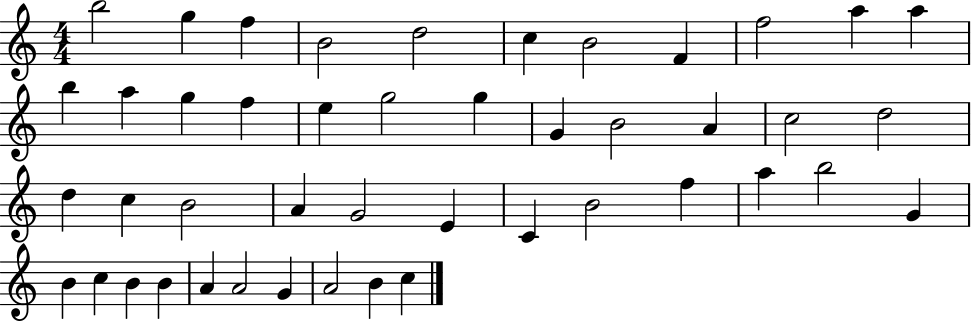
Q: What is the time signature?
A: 4/4